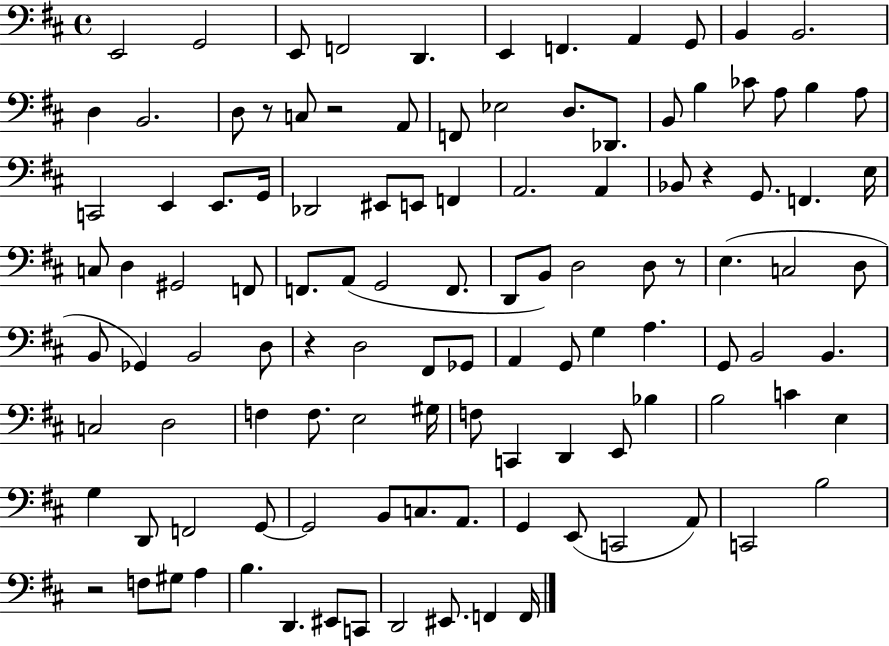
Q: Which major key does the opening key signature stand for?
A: D major